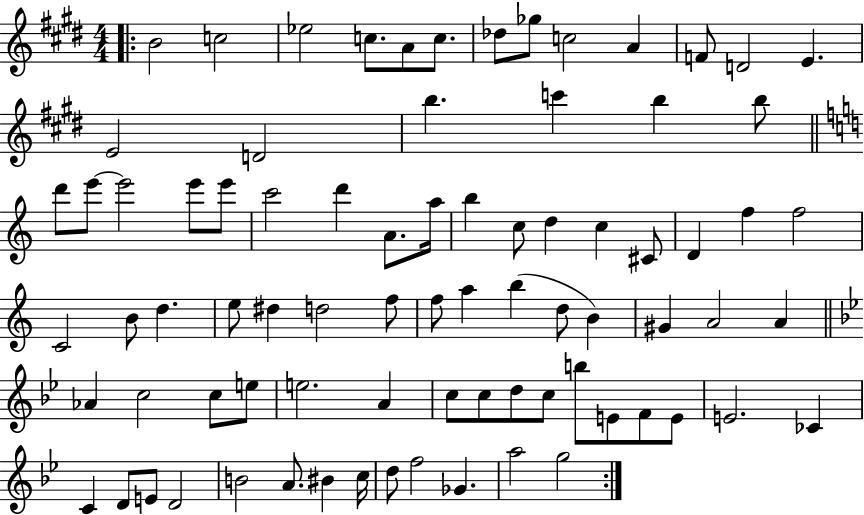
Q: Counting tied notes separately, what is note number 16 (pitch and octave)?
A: B5